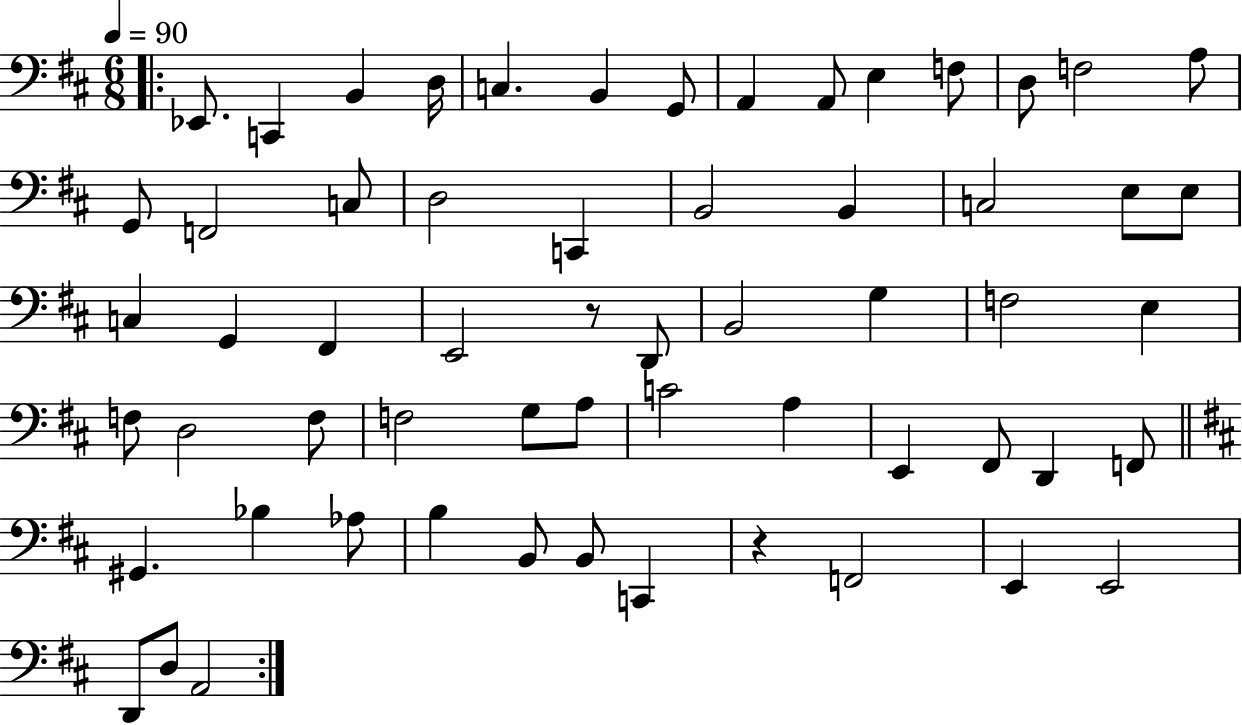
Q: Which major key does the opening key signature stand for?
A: D major